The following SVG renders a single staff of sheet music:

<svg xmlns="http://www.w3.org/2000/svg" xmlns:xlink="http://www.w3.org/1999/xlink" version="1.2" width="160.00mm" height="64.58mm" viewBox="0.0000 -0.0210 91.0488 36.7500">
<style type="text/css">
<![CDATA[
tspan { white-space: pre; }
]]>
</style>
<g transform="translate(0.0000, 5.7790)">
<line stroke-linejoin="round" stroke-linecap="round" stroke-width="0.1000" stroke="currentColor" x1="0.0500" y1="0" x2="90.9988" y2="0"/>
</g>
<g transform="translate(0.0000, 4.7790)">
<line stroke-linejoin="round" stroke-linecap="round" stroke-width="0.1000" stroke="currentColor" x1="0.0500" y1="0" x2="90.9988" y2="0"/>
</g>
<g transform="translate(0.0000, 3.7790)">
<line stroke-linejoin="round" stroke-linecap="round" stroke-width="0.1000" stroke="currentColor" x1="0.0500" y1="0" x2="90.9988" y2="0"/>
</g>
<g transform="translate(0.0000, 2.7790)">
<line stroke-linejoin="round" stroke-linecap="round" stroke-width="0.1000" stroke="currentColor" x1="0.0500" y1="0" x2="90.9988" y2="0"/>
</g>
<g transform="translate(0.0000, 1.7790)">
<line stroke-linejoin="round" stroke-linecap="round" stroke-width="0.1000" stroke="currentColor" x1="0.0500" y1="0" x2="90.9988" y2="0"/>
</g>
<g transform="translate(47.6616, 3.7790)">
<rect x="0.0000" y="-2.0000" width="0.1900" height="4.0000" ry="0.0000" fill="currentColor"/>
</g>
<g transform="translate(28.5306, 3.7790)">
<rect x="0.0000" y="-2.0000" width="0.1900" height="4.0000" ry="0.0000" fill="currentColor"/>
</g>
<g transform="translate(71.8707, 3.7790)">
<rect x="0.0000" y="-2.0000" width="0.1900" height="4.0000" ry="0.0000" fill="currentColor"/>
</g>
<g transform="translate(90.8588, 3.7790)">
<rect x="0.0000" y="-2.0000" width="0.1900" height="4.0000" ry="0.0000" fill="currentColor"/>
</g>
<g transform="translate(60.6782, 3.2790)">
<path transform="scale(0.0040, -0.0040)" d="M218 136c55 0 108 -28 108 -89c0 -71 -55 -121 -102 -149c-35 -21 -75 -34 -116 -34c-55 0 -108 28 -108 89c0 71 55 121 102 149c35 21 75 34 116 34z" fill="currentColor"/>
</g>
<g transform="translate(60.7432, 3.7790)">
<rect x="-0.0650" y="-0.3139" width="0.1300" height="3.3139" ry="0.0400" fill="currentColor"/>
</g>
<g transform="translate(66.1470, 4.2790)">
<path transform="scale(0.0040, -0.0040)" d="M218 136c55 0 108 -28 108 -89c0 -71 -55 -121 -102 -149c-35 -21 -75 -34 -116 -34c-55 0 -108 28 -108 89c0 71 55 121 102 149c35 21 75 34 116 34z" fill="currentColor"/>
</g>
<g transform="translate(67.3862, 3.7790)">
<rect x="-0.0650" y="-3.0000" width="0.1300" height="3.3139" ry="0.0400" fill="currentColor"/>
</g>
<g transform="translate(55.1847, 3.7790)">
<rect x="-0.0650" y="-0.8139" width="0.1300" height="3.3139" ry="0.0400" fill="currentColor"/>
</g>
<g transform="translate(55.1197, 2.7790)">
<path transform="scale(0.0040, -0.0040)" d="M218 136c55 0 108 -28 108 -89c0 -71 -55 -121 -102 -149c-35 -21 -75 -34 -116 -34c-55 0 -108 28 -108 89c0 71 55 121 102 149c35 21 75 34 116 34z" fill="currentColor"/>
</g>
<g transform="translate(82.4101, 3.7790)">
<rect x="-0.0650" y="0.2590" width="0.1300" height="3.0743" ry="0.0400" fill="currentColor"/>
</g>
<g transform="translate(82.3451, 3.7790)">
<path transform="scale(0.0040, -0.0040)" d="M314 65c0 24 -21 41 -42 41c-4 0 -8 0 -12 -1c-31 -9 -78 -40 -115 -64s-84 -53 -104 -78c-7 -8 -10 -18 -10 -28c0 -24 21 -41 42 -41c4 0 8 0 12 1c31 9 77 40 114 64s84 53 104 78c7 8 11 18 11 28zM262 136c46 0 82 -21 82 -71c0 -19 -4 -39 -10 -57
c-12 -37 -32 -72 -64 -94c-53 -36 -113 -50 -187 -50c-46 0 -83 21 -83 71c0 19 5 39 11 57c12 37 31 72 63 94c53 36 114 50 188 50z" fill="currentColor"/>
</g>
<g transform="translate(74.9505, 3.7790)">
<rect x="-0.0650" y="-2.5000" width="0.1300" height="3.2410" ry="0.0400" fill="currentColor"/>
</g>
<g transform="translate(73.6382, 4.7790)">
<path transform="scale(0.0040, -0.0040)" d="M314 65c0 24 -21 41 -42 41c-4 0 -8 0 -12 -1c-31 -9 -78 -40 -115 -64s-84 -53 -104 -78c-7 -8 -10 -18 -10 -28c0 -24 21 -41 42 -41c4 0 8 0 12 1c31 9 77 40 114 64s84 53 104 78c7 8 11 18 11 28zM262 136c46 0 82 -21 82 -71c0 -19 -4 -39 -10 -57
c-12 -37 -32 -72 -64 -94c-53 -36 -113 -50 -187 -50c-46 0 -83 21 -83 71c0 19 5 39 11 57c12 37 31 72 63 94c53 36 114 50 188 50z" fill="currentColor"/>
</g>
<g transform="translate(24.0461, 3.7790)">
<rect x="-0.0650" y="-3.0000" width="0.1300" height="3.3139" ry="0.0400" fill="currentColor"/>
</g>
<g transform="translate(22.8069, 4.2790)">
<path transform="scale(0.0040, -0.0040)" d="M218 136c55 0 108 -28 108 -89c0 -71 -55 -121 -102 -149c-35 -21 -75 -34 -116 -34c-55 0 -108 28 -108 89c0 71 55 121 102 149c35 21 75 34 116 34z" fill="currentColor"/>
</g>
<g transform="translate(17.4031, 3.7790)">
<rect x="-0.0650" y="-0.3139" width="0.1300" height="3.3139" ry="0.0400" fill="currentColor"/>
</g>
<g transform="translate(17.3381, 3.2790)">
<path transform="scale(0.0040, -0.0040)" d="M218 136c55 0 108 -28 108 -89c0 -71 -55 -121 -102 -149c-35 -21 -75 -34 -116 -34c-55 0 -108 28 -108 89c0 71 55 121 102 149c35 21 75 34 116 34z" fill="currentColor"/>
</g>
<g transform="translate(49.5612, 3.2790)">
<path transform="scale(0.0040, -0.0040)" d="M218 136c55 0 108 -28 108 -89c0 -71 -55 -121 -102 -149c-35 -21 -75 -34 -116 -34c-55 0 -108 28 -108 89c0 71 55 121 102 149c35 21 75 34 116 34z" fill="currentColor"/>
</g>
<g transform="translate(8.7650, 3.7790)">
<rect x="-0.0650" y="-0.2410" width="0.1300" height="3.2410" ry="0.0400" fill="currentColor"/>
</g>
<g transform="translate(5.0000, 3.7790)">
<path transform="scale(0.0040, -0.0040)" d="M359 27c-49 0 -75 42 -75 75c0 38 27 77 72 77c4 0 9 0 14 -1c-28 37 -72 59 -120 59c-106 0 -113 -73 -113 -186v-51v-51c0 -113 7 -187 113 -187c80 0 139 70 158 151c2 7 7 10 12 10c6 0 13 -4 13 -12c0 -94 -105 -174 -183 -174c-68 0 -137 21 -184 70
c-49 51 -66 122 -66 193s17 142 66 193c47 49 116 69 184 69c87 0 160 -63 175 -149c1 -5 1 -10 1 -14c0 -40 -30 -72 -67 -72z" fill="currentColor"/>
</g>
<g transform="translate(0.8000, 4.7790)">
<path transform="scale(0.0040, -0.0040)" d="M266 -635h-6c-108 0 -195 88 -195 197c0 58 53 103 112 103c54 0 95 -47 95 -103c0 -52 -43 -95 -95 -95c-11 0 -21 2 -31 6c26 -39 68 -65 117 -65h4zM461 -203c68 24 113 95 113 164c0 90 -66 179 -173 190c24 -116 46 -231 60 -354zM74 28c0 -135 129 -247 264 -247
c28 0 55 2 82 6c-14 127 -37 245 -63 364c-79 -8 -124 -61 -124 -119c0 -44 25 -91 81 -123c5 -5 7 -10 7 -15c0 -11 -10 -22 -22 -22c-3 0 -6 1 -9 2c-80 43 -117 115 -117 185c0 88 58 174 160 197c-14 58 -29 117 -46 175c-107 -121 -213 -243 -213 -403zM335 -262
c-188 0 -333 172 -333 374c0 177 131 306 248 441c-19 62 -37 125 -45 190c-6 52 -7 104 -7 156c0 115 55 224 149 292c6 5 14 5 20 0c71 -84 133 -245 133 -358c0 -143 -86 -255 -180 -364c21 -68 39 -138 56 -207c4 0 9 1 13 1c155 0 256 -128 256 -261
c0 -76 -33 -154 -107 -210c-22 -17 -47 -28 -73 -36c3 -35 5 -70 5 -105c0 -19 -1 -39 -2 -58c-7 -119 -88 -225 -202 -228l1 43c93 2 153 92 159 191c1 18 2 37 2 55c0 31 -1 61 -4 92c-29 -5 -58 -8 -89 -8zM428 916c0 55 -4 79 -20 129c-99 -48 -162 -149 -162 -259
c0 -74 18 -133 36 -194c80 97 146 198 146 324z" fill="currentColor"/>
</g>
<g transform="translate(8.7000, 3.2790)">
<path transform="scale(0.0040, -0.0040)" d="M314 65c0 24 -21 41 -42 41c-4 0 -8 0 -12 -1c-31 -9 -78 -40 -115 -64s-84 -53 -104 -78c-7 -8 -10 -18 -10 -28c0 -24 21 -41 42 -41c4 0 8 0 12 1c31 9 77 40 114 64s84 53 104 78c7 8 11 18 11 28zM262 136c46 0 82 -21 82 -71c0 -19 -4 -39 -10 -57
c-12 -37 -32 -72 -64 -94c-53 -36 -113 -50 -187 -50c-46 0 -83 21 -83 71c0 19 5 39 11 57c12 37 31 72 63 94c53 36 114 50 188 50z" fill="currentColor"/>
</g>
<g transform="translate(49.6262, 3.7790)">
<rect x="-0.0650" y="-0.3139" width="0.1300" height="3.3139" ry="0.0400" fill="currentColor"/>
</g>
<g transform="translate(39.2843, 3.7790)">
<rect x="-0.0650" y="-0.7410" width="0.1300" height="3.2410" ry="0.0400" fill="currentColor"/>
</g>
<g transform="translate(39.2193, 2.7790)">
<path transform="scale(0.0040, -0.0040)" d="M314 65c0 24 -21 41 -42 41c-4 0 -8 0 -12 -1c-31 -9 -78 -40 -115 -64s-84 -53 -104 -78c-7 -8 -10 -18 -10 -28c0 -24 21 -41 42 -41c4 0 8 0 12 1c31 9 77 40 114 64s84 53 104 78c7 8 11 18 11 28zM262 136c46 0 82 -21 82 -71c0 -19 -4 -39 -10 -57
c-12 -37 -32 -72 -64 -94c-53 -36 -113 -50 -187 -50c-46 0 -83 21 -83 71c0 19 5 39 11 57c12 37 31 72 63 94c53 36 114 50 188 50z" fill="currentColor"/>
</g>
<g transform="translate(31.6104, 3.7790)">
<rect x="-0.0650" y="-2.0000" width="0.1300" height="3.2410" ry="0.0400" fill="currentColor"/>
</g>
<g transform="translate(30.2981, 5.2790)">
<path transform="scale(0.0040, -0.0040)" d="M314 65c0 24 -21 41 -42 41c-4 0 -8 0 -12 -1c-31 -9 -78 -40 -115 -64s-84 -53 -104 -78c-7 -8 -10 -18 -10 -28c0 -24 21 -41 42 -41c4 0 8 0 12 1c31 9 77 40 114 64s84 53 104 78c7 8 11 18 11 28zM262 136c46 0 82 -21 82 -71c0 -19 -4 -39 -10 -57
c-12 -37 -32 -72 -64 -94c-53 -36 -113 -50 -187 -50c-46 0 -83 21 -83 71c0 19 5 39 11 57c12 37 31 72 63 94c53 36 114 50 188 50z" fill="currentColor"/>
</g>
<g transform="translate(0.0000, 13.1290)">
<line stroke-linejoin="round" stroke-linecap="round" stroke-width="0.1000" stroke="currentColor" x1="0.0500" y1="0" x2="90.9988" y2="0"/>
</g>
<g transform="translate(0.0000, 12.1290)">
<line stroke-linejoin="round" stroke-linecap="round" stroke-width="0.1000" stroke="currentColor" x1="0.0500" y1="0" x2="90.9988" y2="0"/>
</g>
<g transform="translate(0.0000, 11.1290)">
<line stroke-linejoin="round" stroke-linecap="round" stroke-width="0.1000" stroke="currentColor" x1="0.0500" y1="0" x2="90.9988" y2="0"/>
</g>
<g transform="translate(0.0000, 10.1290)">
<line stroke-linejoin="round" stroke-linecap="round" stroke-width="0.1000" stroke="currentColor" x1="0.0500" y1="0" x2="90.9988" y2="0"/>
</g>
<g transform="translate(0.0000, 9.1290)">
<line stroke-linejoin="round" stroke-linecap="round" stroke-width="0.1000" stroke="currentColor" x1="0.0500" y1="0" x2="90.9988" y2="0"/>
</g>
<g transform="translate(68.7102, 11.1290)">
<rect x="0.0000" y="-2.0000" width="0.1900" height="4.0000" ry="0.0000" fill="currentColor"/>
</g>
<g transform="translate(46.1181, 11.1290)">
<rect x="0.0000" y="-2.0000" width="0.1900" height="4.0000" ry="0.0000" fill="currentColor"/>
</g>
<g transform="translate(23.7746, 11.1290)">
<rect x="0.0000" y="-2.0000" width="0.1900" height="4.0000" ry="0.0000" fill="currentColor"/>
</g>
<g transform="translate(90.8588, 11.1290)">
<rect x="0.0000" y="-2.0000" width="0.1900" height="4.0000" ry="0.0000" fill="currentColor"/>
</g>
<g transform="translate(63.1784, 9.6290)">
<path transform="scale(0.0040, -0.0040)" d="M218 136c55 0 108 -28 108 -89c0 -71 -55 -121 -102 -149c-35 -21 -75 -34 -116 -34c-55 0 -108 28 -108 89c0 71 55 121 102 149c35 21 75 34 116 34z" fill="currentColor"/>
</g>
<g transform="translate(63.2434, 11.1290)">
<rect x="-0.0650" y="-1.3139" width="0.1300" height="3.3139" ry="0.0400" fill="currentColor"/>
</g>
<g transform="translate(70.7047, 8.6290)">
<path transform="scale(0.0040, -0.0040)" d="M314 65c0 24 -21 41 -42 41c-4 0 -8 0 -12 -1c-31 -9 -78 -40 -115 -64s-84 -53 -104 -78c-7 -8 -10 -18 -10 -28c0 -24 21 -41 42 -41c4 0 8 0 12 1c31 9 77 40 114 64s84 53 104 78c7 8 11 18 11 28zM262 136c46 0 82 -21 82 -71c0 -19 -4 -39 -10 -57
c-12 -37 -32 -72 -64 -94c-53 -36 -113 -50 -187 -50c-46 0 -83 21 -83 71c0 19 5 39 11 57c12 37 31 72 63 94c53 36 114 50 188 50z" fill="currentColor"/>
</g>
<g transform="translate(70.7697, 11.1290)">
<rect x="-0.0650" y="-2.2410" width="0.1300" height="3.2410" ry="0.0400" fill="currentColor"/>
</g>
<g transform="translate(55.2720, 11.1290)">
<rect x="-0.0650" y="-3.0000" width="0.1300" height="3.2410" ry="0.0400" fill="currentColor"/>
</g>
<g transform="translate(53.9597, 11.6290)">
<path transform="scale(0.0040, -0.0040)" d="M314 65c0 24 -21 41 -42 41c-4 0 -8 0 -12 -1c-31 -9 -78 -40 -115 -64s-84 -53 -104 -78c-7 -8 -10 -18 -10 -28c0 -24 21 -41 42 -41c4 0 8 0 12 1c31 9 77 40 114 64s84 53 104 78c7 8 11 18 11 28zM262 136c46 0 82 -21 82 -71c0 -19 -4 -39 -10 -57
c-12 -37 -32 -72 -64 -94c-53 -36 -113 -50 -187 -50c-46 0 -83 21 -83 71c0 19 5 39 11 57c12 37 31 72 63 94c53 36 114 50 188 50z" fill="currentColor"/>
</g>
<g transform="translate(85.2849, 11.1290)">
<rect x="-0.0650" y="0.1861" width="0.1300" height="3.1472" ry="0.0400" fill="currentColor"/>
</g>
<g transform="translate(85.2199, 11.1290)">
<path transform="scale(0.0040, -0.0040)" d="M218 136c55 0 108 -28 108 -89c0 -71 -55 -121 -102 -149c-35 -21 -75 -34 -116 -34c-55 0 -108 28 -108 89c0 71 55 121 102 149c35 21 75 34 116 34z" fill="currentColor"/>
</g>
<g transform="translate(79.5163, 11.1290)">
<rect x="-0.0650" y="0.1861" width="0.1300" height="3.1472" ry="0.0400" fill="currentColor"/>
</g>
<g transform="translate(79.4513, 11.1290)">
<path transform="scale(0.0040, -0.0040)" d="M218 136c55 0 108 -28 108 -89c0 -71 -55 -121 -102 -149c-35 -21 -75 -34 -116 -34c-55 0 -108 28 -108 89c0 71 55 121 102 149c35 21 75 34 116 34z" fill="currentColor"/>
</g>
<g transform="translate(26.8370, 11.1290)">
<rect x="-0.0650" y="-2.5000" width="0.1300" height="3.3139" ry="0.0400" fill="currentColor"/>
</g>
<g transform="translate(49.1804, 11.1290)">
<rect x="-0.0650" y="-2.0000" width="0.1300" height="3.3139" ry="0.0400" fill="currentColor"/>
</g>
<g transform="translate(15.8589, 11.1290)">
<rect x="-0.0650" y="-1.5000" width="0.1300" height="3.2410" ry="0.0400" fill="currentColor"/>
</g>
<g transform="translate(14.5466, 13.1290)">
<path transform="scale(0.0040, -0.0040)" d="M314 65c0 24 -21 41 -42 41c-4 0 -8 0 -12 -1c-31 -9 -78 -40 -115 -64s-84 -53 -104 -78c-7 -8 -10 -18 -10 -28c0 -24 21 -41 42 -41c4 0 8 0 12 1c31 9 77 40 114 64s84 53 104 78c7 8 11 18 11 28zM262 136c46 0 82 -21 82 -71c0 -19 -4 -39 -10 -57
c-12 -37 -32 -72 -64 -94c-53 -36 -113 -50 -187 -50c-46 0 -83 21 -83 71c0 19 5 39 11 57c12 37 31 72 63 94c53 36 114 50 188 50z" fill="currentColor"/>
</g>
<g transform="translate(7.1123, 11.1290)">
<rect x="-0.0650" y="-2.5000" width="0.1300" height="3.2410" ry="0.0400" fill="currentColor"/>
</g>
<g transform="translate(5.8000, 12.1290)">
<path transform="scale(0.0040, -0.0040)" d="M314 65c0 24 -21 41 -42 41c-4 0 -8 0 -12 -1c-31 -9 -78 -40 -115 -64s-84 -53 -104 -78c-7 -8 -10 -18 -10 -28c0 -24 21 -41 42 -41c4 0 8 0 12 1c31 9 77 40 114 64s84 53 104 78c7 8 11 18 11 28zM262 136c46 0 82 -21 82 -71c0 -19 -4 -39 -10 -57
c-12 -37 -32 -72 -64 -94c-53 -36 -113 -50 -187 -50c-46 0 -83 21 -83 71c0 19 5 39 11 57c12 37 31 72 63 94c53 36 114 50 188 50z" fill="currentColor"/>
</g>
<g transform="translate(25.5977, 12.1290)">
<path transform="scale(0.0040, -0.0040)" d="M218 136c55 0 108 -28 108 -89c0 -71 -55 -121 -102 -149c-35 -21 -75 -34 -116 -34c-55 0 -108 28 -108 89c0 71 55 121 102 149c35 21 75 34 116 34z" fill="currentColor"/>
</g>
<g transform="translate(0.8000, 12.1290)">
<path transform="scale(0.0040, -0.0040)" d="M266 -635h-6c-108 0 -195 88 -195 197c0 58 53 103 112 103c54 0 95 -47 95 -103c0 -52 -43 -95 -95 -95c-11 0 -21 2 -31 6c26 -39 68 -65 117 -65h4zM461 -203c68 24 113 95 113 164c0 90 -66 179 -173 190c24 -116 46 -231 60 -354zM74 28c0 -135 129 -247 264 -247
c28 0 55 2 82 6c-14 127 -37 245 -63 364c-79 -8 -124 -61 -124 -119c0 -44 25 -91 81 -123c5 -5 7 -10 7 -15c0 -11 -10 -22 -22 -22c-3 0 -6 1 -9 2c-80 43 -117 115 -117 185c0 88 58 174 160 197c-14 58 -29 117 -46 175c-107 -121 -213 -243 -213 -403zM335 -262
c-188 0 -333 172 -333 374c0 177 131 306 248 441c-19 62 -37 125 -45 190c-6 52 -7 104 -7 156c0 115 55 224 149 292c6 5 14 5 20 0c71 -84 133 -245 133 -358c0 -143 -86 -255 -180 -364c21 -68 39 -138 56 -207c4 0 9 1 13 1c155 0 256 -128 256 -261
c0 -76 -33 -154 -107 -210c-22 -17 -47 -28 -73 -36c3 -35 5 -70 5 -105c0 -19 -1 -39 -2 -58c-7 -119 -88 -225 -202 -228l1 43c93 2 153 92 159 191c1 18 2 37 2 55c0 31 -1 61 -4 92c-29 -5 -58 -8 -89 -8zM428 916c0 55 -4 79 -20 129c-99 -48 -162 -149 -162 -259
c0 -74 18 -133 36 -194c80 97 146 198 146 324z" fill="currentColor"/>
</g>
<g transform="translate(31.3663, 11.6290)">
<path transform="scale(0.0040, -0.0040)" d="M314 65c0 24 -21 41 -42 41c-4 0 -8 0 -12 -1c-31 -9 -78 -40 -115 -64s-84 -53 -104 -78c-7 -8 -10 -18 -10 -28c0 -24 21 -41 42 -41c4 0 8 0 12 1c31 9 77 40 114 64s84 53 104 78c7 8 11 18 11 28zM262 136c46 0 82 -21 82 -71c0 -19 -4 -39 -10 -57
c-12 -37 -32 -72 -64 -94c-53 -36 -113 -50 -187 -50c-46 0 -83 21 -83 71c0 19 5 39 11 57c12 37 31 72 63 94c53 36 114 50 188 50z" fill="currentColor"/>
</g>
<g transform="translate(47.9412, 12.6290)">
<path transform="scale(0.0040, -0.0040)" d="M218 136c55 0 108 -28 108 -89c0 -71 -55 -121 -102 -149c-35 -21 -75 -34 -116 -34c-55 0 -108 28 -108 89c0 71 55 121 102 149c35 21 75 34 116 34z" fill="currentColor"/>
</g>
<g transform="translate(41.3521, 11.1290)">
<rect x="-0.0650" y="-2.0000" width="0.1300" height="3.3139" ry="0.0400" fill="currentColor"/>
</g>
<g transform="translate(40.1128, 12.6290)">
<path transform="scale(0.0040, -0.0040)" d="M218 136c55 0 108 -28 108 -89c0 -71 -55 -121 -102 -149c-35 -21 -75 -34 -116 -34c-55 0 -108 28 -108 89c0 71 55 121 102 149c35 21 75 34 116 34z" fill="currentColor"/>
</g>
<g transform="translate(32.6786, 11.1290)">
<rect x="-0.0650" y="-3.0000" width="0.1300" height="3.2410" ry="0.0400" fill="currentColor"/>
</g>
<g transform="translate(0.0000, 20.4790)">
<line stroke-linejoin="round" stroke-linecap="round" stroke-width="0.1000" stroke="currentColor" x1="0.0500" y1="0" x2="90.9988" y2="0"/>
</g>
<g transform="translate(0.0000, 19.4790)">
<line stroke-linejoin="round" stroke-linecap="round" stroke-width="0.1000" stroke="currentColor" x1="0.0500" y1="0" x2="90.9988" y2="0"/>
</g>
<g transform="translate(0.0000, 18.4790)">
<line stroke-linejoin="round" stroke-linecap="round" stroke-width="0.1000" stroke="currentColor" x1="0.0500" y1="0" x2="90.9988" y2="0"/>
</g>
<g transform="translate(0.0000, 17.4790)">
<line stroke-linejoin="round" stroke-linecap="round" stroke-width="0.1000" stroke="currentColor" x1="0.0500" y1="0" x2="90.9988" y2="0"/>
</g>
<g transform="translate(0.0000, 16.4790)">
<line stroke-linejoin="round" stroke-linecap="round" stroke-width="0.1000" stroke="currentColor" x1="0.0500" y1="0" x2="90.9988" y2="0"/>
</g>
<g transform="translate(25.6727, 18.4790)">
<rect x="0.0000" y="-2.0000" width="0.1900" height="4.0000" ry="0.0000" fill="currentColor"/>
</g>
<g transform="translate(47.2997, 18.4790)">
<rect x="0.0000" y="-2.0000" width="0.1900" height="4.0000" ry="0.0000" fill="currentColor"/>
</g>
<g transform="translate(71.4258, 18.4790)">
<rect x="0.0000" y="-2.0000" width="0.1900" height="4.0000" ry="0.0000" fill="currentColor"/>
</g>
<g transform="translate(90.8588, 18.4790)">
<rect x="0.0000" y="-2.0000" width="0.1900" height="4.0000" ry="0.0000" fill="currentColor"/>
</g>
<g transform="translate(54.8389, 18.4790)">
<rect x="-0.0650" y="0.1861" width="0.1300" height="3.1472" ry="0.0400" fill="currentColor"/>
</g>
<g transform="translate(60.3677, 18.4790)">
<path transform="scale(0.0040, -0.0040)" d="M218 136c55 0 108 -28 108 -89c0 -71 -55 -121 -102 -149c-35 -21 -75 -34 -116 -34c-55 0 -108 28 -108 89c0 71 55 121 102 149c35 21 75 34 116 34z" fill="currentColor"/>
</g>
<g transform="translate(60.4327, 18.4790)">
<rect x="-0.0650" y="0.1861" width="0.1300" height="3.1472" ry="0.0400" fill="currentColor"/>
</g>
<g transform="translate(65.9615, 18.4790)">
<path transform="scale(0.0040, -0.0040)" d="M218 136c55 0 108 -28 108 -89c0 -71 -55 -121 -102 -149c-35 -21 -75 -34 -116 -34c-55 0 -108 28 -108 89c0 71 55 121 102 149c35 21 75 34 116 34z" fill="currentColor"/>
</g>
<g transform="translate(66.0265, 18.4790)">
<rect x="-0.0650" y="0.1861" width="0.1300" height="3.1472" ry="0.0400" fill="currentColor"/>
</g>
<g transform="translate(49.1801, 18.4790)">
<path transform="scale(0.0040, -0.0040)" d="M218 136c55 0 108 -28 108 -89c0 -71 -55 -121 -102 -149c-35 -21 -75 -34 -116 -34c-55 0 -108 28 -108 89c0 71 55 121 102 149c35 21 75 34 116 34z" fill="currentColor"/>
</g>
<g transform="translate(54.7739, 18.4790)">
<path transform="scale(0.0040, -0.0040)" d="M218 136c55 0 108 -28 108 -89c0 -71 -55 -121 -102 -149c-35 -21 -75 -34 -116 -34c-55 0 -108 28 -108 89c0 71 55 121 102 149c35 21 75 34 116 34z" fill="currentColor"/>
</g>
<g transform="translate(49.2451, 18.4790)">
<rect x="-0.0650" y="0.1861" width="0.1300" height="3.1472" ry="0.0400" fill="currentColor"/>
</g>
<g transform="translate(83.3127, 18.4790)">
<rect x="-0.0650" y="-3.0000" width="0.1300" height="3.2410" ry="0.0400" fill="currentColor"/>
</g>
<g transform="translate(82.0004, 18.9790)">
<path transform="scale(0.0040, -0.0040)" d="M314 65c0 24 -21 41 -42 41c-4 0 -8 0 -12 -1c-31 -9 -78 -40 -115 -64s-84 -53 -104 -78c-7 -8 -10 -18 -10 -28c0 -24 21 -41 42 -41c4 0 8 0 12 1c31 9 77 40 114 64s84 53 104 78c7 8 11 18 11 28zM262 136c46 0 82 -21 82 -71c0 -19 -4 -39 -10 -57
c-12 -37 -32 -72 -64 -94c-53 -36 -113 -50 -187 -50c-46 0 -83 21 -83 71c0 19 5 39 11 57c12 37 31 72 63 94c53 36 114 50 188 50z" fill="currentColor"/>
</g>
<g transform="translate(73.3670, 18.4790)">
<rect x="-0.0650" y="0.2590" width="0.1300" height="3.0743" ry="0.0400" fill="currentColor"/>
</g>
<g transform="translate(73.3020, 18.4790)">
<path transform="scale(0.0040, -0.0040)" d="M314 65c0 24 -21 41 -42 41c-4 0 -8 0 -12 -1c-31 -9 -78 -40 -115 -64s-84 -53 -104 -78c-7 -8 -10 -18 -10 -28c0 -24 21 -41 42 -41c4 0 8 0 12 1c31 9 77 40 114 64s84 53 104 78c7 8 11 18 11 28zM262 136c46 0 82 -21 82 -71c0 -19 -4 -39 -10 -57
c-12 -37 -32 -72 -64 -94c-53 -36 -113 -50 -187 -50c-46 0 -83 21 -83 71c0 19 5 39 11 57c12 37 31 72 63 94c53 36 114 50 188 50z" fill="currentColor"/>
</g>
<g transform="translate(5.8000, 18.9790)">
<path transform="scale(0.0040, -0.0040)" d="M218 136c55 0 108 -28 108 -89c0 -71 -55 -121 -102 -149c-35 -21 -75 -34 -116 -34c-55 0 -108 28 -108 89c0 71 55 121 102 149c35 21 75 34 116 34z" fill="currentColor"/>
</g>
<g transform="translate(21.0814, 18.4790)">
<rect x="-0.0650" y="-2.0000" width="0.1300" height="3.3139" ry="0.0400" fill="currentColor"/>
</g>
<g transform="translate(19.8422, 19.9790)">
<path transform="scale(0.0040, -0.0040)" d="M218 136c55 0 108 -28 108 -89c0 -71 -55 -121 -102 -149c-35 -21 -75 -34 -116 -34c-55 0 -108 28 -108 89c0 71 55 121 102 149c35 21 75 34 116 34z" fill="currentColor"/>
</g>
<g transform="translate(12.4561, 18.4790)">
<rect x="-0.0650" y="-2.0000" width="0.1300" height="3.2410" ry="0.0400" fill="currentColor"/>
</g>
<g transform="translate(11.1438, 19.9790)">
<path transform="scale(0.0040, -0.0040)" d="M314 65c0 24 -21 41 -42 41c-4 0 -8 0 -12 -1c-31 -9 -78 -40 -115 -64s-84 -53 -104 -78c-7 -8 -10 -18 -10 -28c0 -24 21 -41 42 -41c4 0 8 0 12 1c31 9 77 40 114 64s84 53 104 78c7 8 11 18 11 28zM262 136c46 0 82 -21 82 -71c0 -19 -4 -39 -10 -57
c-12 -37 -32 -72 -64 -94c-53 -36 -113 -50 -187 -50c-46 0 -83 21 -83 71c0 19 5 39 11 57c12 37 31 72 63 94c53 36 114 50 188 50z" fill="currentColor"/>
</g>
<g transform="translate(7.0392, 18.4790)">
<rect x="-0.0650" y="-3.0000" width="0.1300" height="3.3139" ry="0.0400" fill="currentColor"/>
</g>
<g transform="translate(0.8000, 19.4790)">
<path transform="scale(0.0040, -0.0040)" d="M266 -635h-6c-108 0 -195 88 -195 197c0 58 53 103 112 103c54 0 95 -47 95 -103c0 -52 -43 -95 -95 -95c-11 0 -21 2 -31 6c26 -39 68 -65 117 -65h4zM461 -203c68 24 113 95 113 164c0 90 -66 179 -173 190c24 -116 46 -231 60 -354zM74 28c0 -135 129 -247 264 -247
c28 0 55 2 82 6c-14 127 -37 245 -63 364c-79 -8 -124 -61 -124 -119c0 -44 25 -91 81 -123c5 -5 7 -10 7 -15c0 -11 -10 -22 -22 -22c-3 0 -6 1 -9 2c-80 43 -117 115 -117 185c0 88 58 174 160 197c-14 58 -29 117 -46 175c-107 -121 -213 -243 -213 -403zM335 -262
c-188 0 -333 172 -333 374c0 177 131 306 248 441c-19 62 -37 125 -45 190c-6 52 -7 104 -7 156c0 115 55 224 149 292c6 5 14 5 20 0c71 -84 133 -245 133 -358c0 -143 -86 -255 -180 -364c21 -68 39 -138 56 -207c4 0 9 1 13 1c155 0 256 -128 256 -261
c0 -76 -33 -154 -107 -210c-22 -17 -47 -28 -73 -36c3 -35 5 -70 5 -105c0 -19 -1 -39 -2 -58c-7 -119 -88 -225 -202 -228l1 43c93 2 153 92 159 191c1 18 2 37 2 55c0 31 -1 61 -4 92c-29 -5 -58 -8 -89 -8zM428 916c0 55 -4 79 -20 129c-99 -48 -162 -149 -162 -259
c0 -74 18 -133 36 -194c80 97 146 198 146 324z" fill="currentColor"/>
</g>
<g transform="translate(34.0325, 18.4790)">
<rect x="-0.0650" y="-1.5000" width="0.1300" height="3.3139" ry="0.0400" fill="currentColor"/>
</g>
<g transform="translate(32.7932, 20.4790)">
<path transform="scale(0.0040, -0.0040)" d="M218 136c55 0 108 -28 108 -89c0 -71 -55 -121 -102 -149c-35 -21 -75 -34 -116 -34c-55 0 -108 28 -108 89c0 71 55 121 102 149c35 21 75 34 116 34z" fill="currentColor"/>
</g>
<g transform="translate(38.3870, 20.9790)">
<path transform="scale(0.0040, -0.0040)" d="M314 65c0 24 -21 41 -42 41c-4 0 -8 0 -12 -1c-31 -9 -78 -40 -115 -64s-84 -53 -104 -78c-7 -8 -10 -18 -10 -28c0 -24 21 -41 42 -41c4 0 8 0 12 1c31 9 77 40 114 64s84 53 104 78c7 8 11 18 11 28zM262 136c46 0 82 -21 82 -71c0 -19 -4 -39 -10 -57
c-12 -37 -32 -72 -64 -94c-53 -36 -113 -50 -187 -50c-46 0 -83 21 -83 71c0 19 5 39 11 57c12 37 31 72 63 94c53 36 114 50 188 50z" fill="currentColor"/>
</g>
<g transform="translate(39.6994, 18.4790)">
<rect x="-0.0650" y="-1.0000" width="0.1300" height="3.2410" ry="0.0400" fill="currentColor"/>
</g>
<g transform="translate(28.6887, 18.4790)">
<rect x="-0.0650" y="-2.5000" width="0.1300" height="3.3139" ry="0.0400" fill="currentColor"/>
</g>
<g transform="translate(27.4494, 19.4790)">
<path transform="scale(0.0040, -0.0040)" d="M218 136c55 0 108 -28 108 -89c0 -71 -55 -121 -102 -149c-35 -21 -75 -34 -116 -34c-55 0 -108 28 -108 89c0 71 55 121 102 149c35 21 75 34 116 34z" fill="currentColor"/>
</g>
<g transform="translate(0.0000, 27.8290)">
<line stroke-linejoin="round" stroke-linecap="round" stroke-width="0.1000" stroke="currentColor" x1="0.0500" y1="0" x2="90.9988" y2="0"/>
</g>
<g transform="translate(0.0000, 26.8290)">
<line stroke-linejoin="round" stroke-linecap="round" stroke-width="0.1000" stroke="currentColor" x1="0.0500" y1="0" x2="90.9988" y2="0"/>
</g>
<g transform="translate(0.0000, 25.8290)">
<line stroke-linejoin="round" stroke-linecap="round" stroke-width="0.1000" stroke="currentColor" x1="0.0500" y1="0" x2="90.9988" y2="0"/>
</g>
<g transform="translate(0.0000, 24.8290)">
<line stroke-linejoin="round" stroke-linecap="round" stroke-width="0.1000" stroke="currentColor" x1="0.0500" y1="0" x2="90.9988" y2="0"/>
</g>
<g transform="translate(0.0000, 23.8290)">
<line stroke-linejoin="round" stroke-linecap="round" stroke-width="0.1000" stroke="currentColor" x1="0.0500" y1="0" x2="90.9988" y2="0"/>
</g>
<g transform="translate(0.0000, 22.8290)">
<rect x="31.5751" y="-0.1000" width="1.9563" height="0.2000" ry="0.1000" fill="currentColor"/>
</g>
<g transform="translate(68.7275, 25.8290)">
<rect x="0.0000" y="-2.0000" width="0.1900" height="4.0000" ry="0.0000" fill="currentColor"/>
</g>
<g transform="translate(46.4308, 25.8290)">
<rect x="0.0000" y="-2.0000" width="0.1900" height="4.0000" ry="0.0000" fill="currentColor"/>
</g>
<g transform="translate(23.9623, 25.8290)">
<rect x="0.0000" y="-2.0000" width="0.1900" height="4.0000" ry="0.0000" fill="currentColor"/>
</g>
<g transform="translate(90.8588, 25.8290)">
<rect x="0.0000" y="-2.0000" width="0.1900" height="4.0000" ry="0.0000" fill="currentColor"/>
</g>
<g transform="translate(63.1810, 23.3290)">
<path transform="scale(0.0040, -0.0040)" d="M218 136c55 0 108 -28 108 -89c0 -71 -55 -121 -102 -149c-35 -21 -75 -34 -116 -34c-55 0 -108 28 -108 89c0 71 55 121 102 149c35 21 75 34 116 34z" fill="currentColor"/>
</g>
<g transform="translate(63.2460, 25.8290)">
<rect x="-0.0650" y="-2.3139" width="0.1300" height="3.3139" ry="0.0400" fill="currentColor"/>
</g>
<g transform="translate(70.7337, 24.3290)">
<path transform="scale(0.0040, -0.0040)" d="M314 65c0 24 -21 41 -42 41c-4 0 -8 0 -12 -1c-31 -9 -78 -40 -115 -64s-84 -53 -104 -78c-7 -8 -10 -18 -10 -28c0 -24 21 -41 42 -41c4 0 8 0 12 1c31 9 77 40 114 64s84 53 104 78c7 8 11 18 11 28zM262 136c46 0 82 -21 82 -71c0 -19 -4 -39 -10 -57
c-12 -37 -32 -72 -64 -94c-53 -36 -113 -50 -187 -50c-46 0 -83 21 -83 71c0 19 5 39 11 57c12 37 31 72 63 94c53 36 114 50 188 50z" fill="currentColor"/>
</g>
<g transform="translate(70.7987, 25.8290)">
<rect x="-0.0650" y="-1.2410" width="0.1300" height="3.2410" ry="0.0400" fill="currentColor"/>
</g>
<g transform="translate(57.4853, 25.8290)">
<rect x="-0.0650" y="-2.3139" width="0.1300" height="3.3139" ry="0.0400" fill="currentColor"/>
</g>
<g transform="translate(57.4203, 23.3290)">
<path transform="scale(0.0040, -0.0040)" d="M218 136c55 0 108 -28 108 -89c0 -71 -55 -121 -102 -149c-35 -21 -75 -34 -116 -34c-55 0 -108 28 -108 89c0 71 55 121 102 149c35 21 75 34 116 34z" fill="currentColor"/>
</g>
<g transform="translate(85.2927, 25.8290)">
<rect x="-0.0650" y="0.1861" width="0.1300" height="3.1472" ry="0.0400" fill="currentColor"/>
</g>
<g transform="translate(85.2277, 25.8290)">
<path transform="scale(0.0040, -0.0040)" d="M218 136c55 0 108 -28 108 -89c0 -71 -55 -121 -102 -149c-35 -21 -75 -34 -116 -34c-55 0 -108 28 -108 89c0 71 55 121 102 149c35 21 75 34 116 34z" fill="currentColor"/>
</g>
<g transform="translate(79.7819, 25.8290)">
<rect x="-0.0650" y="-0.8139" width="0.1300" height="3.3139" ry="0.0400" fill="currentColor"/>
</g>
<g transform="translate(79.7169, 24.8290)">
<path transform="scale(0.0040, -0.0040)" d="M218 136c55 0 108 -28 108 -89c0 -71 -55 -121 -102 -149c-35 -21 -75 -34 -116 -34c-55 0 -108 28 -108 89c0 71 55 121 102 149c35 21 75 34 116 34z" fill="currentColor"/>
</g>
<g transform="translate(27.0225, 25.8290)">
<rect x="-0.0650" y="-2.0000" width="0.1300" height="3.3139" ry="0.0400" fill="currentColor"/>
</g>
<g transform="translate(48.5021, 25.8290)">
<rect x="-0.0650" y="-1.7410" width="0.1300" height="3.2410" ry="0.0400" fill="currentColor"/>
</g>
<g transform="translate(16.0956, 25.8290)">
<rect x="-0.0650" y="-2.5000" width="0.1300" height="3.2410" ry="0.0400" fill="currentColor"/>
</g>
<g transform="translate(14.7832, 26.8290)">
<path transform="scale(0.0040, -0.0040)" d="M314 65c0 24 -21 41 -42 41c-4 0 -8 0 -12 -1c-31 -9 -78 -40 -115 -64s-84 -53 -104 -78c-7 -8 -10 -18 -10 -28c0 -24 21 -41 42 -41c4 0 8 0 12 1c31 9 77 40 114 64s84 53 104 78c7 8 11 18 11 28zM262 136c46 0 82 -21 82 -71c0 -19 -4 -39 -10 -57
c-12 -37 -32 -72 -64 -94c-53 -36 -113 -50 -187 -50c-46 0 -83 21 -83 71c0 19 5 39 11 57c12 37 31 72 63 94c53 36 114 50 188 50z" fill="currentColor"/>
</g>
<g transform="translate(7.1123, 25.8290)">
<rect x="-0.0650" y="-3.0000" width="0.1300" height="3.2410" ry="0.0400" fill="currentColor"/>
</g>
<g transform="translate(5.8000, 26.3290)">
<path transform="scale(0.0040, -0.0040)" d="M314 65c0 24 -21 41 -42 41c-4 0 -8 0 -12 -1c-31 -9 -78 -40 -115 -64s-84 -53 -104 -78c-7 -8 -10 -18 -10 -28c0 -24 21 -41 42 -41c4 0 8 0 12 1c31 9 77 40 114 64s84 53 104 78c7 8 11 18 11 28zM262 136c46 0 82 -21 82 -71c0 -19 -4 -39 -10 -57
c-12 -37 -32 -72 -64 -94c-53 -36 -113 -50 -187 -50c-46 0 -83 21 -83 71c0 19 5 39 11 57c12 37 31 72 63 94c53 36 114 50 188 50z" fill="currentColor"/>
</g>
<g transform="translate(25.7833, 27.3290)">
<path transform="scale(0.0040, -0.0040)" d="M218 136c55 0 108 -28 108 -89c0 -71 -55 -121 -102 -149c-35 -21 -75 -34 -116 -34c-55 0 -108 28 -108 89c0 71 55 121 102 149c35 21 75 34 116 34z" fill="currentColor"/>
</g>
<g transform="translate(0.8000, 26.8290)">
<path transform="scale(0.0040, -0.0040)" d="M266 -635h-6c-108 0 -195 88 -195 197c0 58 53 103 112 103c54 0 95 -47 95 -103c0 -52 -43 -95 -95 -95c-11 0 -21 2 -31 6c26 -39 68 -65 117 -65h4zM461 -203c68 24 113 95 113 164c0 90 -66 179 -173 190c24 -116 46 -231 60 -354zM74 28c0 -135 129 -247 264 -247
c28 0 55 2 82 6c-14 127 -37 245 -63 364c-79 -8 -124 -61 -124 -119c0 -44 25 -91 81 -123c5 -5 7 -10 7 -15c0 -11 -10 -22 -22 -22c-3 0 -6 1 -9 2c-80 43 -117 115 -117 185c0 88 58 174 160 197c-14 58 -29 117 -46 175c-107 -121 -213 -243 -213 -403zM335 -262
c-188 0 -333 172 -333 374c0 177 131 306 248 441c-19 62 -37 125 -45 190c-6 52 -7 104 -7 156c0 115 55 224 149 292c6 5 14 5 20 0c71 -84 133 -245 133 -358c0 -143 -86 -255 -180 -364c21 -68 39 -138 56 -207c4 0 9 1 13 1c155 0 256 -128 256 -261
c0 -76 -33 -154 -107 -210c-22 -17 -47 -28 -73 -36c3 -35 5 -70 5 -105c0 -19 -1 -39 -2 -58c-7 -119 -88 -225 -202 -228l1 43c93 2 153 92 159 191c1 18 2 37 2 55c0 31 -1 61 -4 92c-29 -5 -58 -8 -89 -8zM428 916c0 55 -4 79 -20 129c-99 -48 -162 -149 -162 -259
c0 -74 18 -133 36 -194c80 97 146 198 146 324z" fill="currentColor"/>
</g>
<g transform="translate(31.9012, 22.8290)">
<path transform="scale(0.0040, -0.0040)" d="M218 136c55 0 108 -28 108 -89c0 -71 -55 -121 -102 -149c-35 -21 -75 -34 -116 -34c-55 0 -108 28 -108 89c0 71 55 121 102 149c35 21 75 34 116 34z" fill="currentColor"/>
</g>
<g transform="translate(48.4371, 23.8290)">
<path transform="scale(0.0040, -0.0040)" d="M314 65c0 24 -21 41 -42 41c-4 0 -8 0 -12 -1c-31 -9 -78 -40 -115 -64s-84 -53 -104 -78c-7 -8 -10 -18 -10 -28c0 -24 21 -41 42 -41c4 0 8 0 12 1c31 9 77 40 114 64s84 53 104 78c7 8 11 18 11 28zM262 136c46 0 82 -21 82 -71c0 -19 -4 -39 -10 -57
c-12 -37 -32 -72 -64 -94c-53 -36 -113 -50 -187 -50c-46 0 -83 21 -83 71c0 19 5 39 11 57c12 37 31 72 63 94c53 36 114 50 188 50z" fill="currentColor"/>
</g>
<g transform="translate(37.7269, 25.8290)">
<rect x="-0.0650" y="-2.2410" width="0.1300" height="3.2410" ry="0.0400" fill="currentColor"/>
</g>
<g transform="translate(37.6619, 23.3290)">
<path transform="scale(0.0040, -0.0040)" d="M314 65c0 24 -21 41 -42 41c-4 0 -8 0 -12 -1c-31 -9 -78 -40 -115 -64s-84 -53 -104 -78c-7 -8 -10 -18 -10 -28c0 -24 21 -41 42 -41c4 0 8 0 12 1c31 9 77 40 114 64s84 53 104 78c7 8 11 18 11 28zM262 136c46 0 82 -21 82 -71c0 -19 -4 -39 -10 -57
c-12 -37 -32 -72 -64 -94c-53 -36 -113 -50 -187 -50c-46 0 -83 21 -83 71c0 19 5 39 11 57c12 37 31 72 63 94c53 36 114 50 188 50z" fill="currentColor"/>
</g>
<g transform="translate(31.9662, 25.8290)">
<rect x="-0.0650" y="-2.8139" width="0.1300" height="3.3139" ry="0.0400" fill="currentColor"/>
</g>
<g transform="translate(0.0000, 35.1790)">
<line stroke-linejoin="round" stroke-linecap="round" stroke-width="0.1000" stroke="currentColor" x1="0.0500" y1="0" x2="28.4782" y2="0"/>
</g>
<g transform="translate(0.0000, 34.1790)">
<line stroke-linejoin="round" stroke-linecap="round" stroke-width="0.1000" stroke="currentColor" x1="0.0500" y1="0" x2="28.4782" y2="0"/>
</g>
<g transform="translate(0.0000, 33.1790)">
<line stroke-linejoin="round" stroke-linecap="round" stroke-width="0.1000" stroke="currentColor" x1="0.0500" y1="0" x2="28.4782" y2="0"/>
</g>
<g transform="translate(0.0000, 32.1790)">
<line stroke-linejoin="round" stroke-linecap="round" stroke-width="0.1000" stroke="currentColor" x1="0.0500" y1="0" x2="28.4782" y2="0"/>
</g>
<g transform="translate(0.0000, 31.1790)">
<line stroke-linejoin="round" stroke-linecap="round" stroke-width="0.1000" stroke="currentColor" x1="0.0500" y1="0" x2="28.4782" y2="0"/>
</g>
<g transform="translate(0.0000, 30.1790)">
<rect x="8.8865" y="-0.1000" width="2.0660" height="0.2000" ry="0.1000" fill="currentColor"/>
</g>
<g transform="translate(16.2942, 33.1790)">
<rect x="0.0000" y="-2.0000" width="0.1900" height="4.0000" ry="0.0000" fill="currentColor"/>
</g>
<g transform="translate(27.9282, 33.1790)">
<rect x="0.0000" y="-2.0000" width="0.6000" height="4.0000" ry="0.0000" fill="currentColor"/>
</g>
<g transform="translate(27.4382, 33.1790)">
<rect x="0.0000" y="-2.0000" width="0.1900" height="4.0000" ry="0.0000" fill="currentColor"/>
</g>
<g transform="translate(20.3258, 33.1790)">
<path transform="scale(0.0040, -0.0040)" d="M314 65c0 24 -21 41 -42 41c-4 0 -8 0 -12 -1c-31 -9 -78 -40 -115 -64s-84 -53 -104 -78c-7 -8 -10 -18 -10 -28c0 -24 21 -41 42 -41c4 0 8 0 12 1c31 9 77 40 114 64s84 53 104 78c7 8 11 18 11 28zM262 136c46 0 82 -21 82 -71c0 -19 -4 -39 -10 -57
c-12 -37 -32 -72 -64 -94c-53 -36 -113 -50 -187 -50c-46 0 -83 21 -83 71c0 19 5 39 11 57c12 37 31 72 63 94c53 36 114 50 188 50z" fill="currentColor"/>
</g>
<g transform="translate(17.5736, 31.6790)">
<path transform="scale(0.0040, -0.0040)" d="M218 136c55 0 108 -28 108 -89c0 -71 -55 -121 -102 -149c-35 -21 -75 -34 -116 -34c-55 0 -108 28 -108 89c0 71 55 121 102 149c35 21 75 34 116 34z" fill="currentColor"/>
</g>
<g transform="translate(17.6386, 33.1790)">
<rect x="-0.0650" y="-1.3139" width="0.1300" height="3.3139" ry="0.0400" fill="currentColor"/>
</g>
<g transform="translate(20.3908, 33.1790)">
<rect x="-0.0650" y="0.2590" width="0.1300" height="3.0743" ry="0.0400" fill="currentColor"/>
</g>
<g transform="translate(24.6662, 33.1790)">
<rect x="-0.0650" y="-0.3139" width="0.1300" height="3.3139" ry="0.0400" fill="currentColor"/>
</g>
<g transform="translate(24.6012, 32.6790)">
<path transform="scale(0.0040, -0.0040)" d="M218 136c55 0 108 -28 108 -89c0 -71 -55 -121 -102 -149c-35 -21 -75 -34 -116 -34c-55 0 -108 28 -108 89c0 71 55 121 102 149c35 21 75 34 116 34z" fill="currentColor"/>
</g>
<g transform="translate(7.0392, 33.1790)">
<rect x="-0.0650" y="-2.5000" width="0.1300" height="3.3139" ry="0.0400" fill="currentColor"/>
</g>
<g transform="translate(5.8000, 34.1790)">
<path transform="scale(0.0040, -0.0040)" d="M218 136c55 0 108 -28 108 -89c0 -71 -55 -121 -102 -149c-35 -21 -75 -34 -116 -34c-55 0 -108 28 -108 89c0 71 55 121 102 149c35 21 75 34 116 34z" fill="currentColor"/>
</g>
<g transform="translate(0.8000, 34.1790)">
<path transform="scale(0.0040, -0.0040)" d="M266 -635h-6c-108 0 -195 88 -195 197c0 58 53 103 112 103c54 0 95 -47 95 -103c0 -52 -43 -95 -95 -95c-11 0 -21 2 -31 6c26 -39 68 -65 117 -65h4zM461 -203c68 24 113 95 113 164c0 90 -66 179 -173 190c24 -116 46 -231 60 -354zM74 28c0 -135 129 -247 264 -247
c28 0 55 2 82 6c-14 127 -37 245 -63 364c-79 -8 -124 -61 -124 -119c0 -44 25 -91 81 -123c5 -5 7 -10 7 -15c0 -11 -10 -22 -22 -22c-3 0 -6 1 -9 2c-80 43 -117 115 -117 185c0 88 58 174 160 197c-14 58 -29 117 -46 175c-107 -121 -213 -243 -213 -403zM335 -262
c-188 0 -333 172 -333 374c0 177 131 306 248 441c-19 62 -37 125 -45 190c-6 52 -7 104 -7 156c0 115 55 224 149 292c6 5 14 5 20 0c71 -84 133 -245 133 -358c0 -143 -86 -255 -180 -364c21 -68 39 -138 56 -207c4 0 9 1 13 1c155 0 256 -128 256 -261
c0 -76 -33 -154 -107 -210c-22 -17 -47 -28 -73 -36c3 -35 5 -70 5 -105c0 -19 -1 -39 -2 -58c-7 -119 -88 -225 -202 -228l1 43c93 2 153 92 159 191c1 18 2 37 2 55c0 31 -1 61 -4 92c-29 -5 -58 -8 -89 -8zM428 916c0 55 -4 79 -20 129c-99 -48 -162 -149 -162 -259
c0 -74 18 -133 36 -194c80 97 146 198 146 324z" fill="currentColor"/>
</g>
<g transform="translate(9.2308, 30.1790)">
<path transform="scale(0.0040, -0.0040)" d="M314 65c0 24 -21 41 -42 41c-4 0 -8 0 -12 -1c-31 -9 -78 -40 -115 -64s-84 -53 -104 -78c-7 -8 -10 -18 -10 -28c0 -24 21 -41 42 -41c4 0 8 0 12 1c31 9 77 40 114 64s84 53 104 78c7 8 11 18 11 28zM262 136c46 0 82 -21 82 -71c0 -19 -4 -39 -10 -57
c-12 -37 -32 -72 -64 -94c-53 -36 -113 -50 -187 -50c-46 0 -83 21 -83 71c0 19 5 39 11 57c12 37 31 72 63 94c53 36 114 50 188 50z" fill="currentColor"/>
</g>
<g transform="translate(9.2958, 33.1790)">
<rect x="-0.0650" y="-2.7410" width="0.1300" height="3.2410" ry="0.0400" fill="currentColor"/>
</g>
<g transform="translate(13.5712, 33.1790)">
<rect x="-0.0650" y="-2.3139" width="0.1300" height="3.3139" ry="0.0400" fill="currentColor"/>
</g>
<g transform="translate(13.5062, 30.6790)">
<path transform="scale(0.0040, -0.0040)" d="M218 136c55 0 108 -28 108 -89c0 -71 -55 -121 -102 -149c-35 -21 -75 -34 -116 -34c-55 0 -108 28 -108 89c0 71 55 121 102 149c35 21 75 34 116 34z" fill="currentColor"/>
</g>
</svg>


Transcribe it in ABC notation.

X:1
T:
M:C
L:1/8
K:C
c4 c2 A2 | F4 d4 | c2 d2 c2 A2 | G4 B4 |
G4 E4 | G2 A4 F2 | F2 A4 e2 | g4 B2 B2 |
A2 F4 F2 | G2 E2 D4 | B2 B2 B2 B2 | B4 A4 |
A4 G4 | F2 a2 g4 | f4 g2 g2 | e4 d2 B2 |
G2 a4 g2 | e2 B4 c2 |]